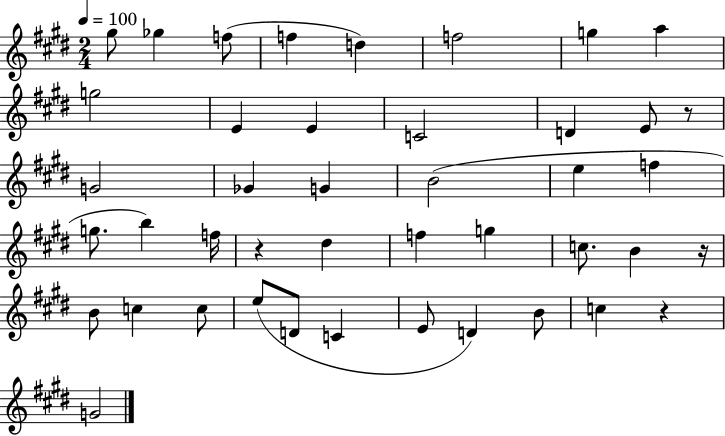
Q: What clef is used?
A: treble